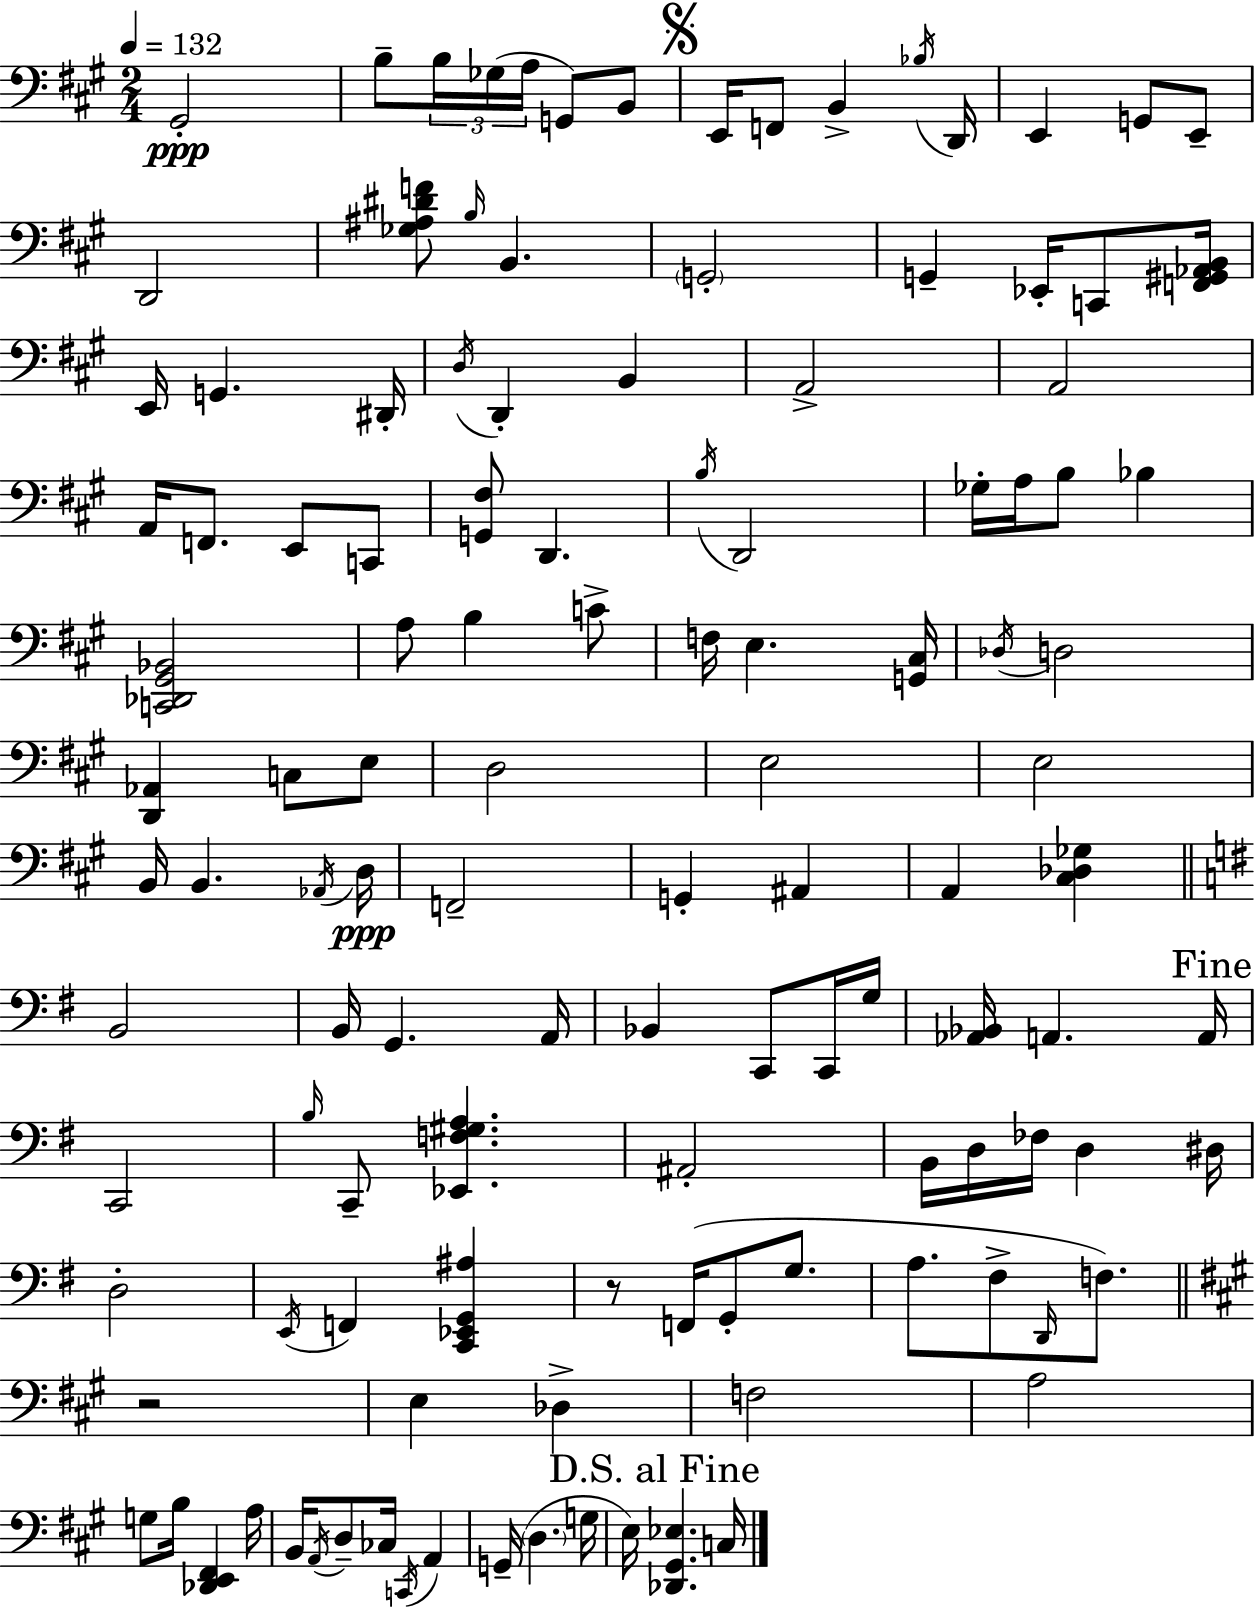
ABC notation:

X:1
T:
M:2/4
L:1/8
Q:1/4=132
K:A clef=bass
!ppp!.G,,4 | !tenuto!B, (3B,/2 (_G,/2 A,/2 =G,,) B,, !segno!| E,,/2 =F,, !accent!B,,2 {/_B,/2} D,,/2 | E,,2 =G,, !tenuto!E,, |
D,,4 | [_G,^A,^D=F] {B,/2} B,,3 | .=G,,4 | !tenuto!=G,,2 ._E,,/2 =C,, [=F,,^G,,_A,,B,,]/2 |
E,,/2 =G,,3 .^D,,/2 | {/D,/2} .D,,2 B,,2 | !accent!A,,4 | A,,4 |
A,,/2 =F,,3/2 E,, =C,, | [=G,,F,] D,,3 | {/B,/2} D,,4 | ._G,/2 A,/2 B, _B,2 |
[=C,,_D,,G,,_B,,]4 | A, B,2 !accent!=C | =F,/2 E,3 [=G,,C,]/2 | {/_D,/2} =D,4 |
[D,,_A,,]2 =C, E, | D,4 | E,4 | E,4 |
B,,/2 B,,3 {/_A,,/2} !ppp!D,/2 | !tenuto!=F,,4 | .=G,,2 ^A,,2 | A,,2 [C,_D,_G,]2 ||
K:Em clef=bass
B,,4 | B,,/2 G,,3 A,,/2 | _B,,2 C,, C,,/2 G,/2 | [_A,,_B,,]/2 =A,,3 =A,,/2 "^Fine"|
C,,4 | {B,/2} !tenuto!C,, [_E,,=F,^G,A,]3 | .^A,,4 | B,,/2 D,/2 _F,/2 D,2 ^D,/2 |
.D,4 | {/E,,/2} =F,,2 [C,,_E,,G,,^A,]2 | z (=F,,/2 .G,, G,3/2 | A,3/2 !accent!F, {D,,/2} =F,3/2) ||
K:A clef=bass
z4 | E,2 !accent!_D,2 | =F,4 | A,4 |
=G, B,/2 [_D,,E,,F,,]2 A,/2 | B,,/2 {/A,,/2} !tenuto!D, _C,/2 {/=C,,/2} A,,2 | (!tenuto!=G,,/2 D,3 =G,/2 | E,/2) [_D,,G,,_E,]3 =C,/2 "^D.S. al Fine"|]